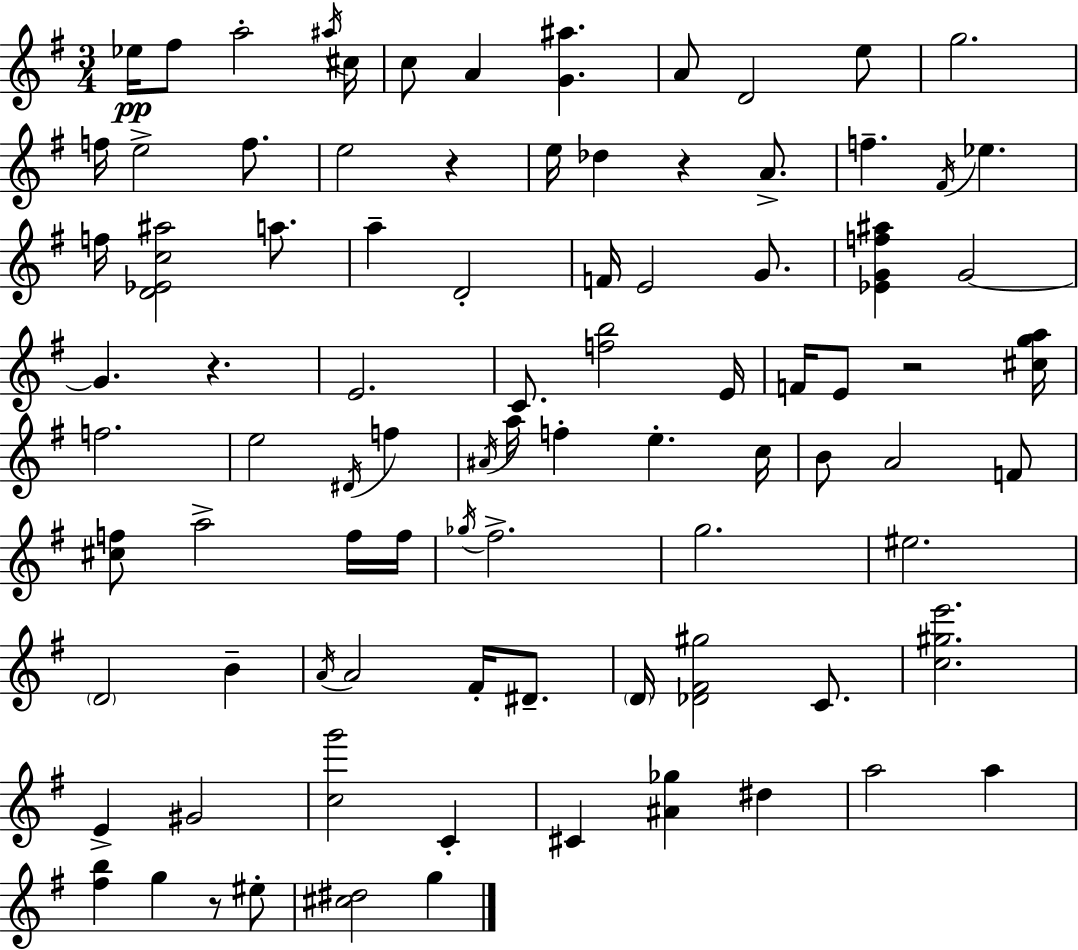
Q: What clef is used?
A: treble